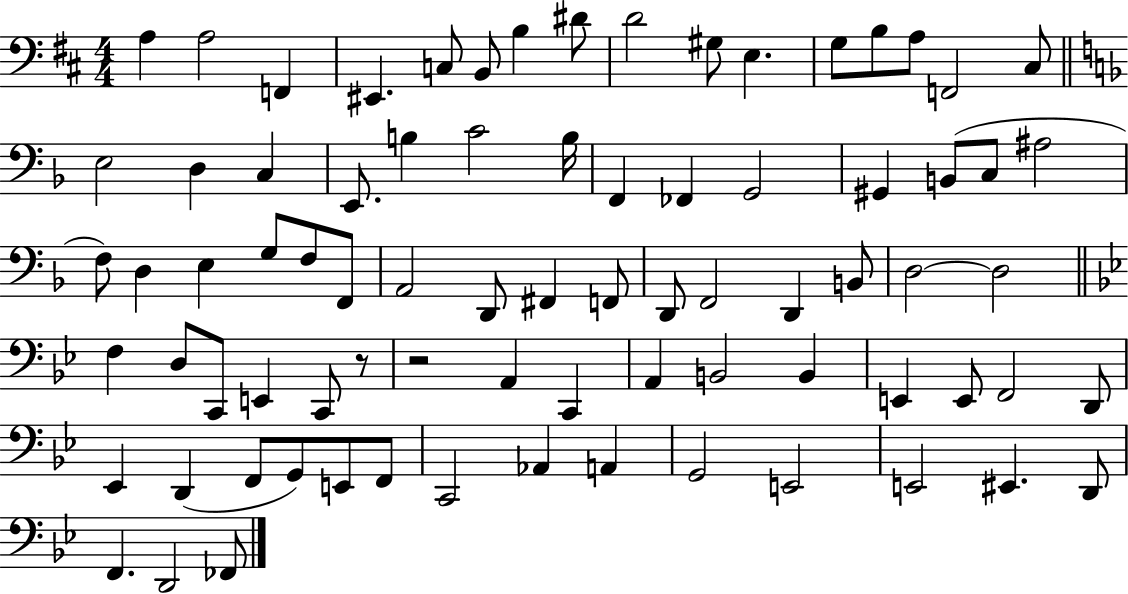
A3/q A3/h F2/q E#2/q. C3/e B2/e B3/q D#4/e D4/h G#3/e E3/q. G3/e B3/e A3/e F2/h C#3/e E3/h D3/q C3/q E2/e. B3/q C4/h B3/s F2/q Fb2/q G2/h G#2/q B2/e C3/e A#3/h F3/e D3/q E3/q G3/e F3/e F2/e A2/h D2/e F#2/q F2/e D2/e F2/h D2/q B2/e D3/h D3/h F3/q D3/e C2/e E2/q C2/e R/e R/h A2/q C2/q A2/q B2/h B2/q E2/q E2/e F2/h D2/e Eb2/q D2/q F2/e G2/e E2/e F2/e C2/h Ab2/q A2/q G2/h E2/h E2/h E#2/q. D2/e F2/q. D2/h Fb2/e